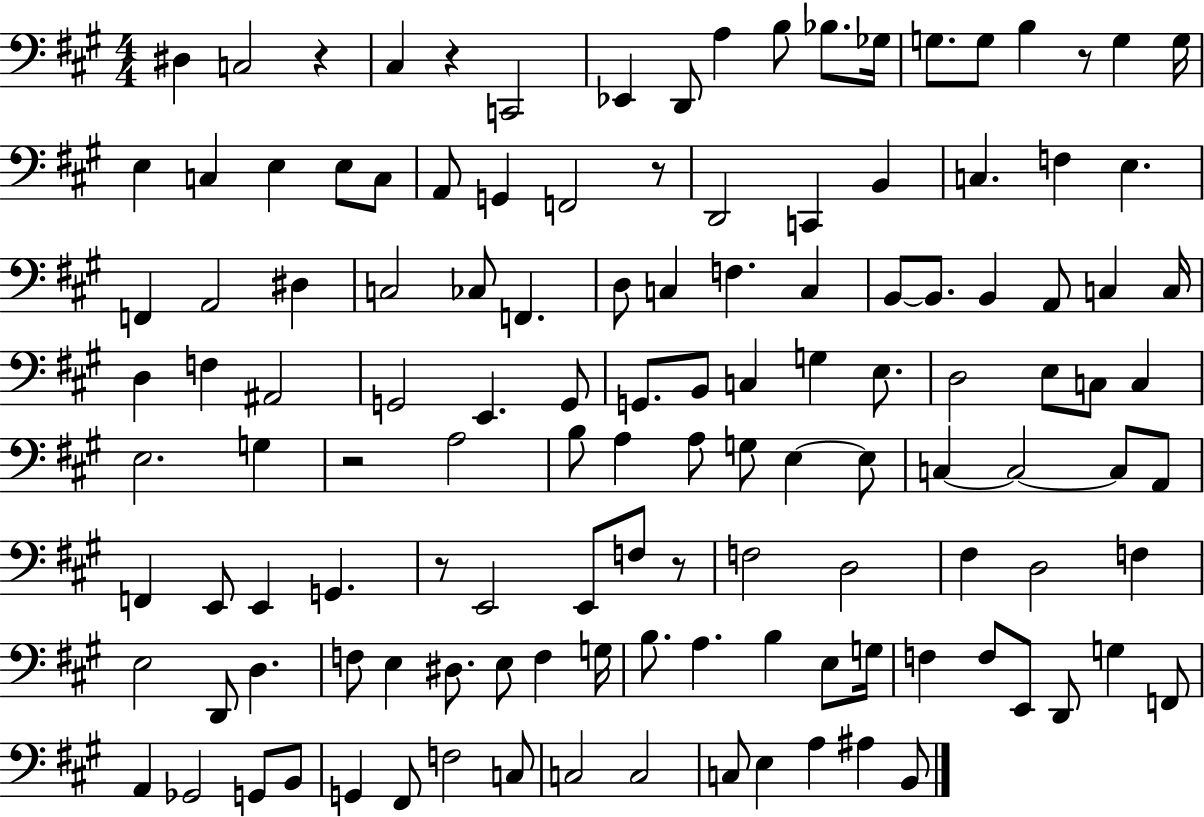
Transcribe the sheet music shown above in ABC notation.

X:1
T:
M:4/4
L:1/8
K:A clef=bass
^D,2 =C,4 z2 | C,2 z2 =C,,4 | _E,,2 D,, A,2 B, _B,3/2 _G,/2 | =G,3/2 =G, B,2 z =G,2 =G,/2 |
E,2 =C,2 E,2 E, =C, | A,, =G,,2 =F,,4 z | D,,4 =C,,2 B,,2 | =C,3 =F,2 E,3 |
=F,,2 A,,4 ^D,2 | =C,4 _C, =F,,3 | D, =C,2 =F,3 =C,2 | B,,- B,,3/2 B,,2 A,, =C,2 =C,/2 |
D,2 =F,2 ^A,,4 | =G,,4 E,,3 =G,, | =G,,3/2 B,, =C,2 =G,2 E,3/2 | D,4 E, =C, =C,2 |
E,6 =G,2 | z4 A,4 | B, A,2 A, =G, E,2- E, | =C,2- =C,4- =C, A,, |
=F,,2 E,, E,,2 =G,,3 | z E,,4 E,, =F, z | =F,4 D,4 | F,2 D,4 =F,2 |
E,4 D,, D,3 | =F, E,2 ^D,3/2 E, =F,2 =G,/2 | B,3/2 A,3 B,2 E, =G,/2 | =F,2 =F, E,, D,, =G,2 =F,, |
A,,2 _G,,4 =G,, B,, | =G,,2 F,, =F,4 =C, | =C,4 =C,4 | =C, E,2 A,2 ^A,2 B,, |]